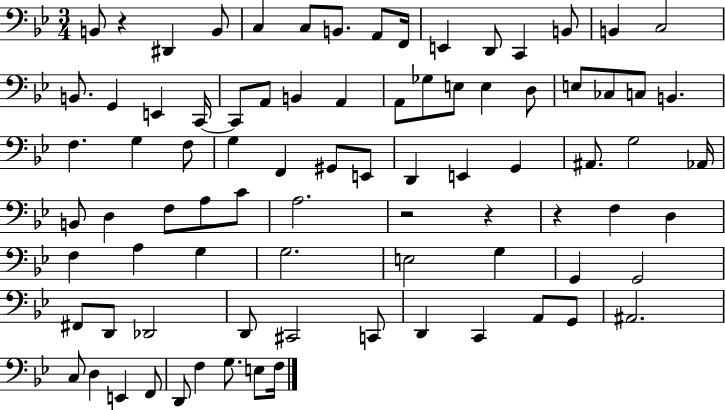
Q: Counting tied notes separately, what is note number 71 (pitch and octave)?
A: A#2